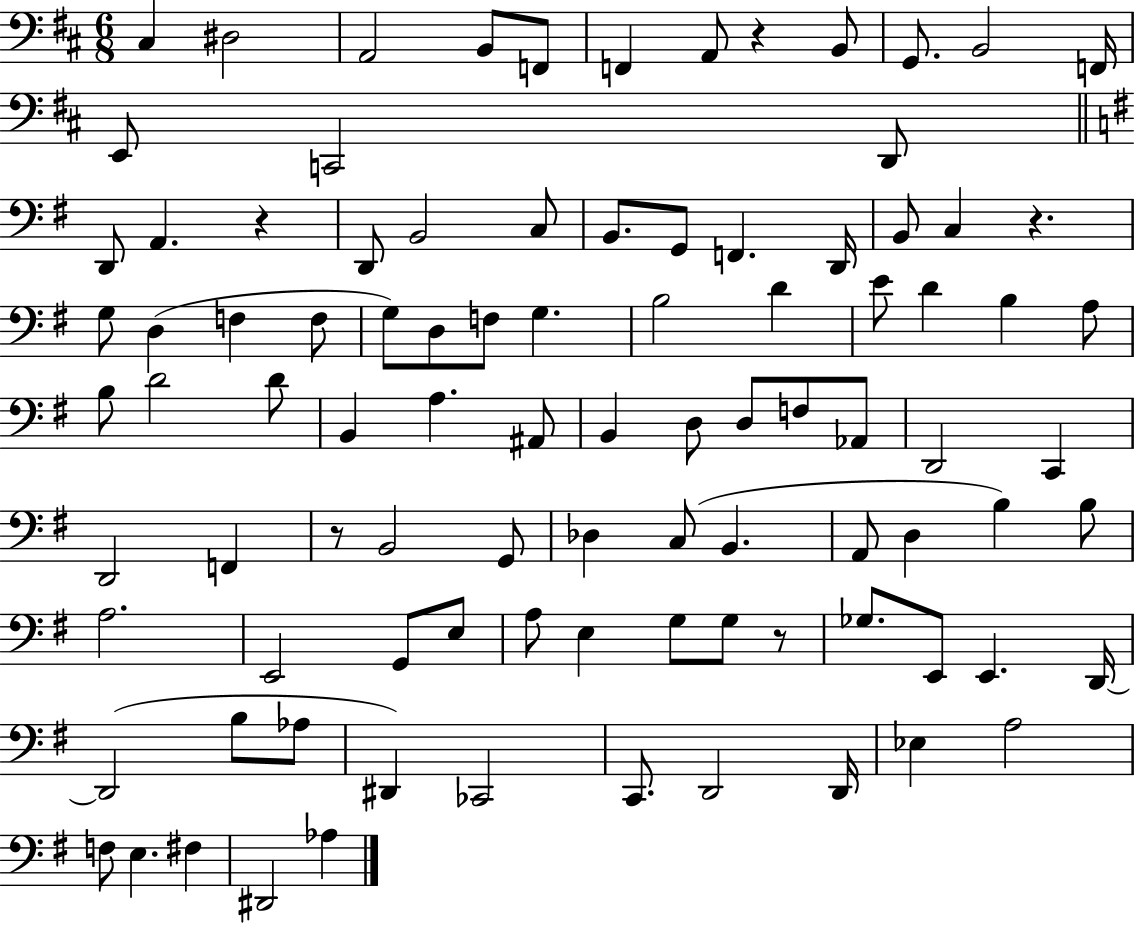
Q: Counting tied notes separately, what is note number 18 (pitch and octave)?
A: B2